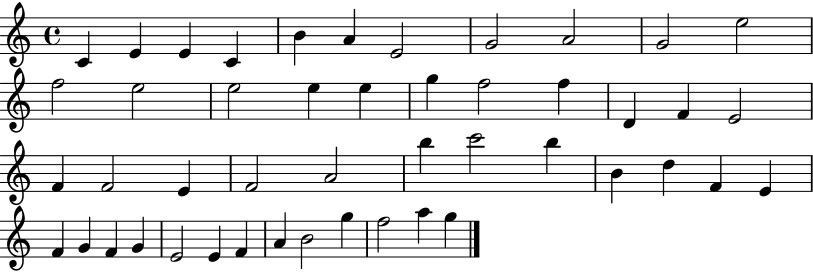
X:1
T:
M:C
L:1/8
K:C
C2 E2 E2 C2 | B2 A2 E4 | G4 A4 | G4 e4 |
f4 e4 | e4 e2 e2 | g2 f4 f2 | D2 F2 E4 |
F2 F4 E2 | F4 A4 | b2 c'4 b2 | B2 d2 F2 E2 |
F2 G2 F2 G2 | E4 E2 F2 | A2 B4 g2 | f4 a2 g2 |]